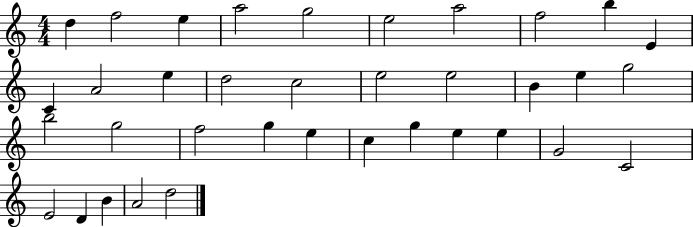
X:1
T:
M:4/4
L:1/8
K:C
d2 f4 e2 | a4 g4 | e4 a4 | f4 b2 E2 |
C2 A4 e2 | d4 c4 | e4 e4 | B2 e2 g4 |
b4 g4 | f4 g2 e2 | c2 g2 e2 e2 | G4 C4 |
E4 D2 B2 | A4 d4 |]